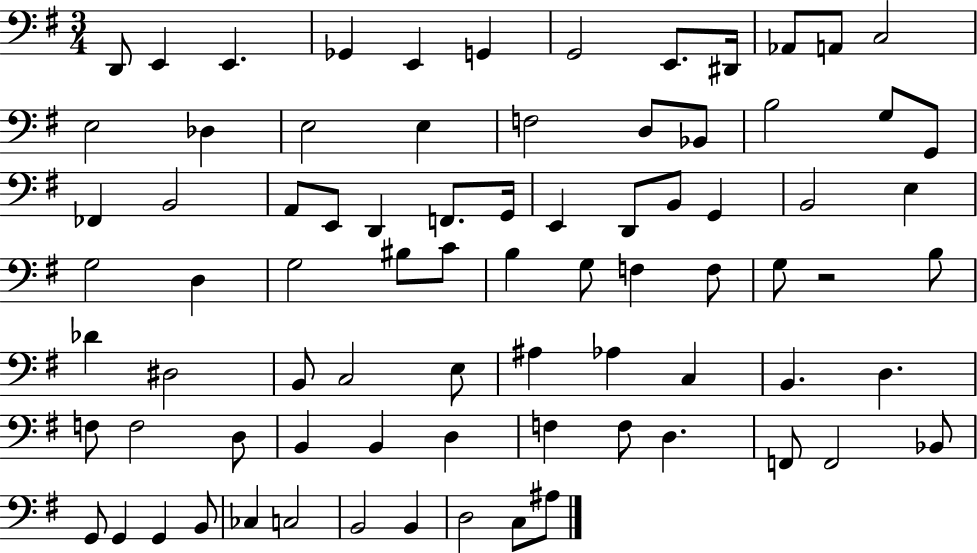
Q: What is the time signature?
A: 3/4